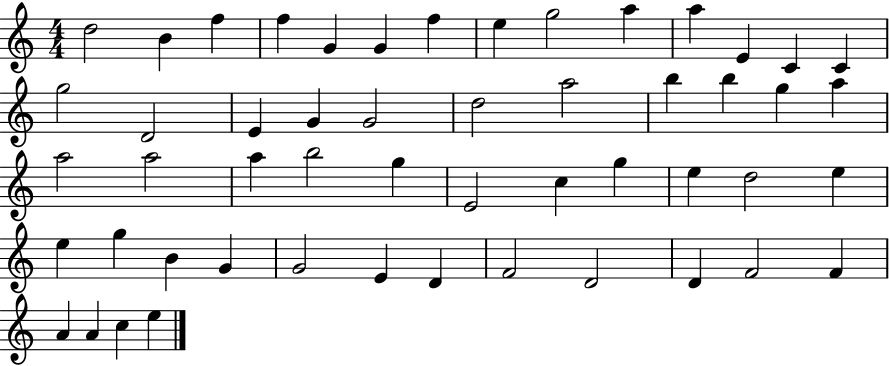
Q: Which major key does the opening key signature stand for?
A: C major